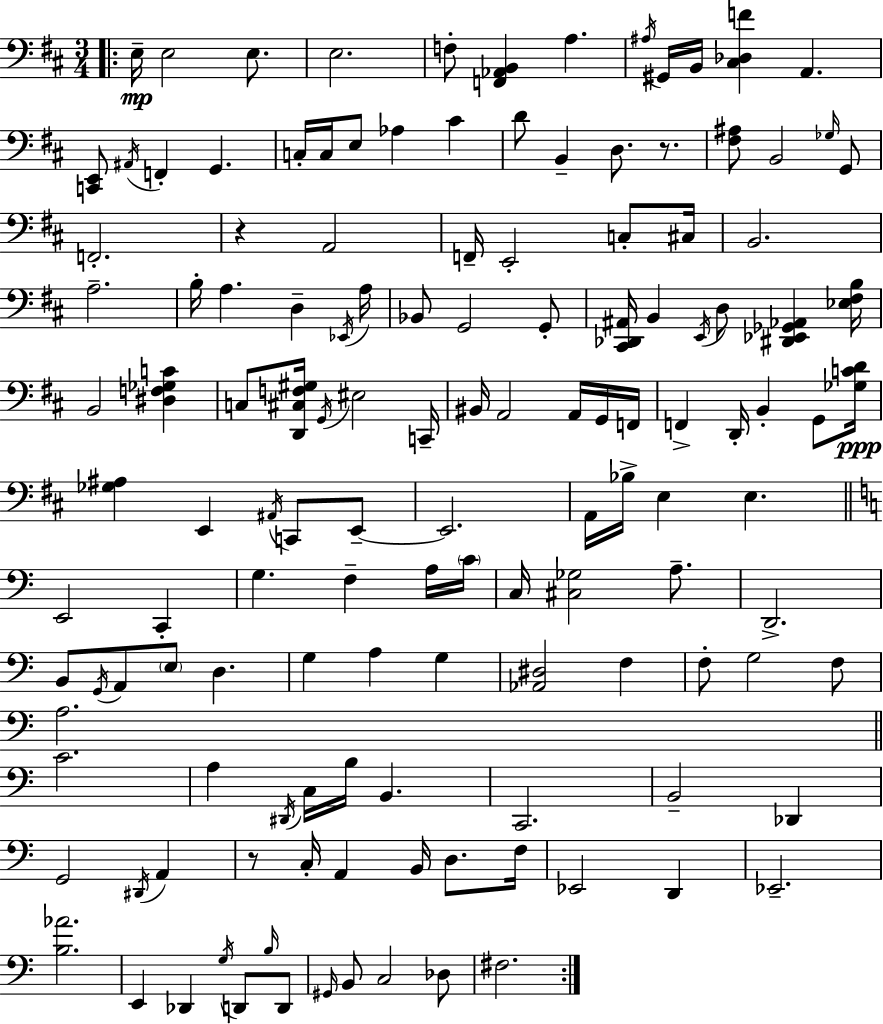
{
  \clef bass
  \numericTimeSignature
  \time 3/4
  \key d \major
  \repeat volta 2 { \bar ".|:" e16--\mp e2 e8. | e2. | f8-. <f, aes, b,>4 a4. | \acciaccatura { ais16 } gis,16 b,16 <cis des f'>4 a,4. | \break <c, e,>8 \acciaccatura { ais,16 } f,4-. g,4. | c16-. c16 e8 aes4 cis'4 | d'8 b,4-- d8. r8. | <fis ais>8 b,2 \grace { ges16 } g,8 | \break f,2.-. | r4 a,2 | f,16-- e,2-. c8-. cis16 | b,2. | \break a2.-- | b16-. a4. d4-- \acciaccatura { ees,16 } a16 | bes,8 g,2 g,8-. | <cis, des, ais,>16 b,4 \acciaccatura { e,16 } d8 <dis, ees, ges, aes,>4 <ees fis b>16 | \break b,2 <dis f ges c'>4 | c8 <d, cis f gis>16 \acciaccatura { g,16 } eis2 c,16-- | bis,16 a,2 a,16 g,16 f,16 | f,4-> d,16-. b,4-. g,8 <ges c' d'>16\ppp | \break <ges ais>4 e,4 \acciaccatura { ais,16 } c,8 e,8--~ | e,2. | a,16 bes16-> e4 e4. | \bar "||" \break \key c \major e,2 c,4-. | g4. f4-- a16 \parenthesize c'16 | c16 <cis ges>2 a8.-- | d,2.-> | \break b,8 \acciaccatura { g,16 } a,8 \parenthesize e8 d4. | g4 a4 g4 | <aes, dis>2 f4 | f8-. g2 f8 | \break a2. | \bar "||" \break \key a \minor c'2. | a4 \acciaccatura { dis,16 } c16 b16 b,4. | c,2. | b,2-- des,4 | \break g,2 \acciaccatura { dis,16 } a,4 | r8 c16-. a,4 b,16 d8. f16 | ees,2 d,4 | ees,2.-- | \break <b aes'>2. | e,4 des,4 \acciaccatura { g16 } d,8 \grace { b16 } d,8 | \grace { gis,16 } b,8 c2 des8 | fis2. | \break }
}